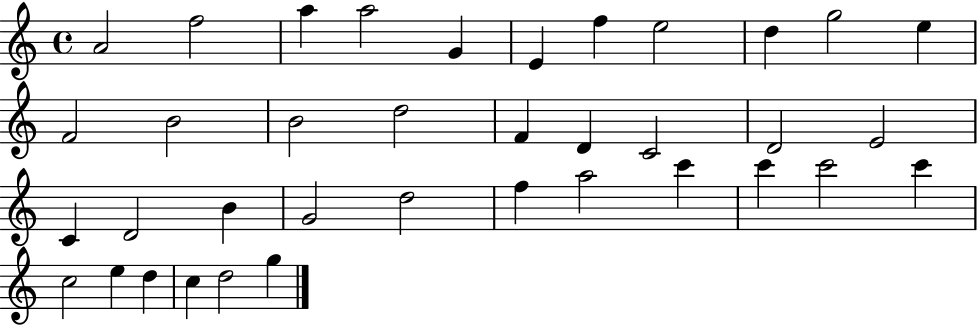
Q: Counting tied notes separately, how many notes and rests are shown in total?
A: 37